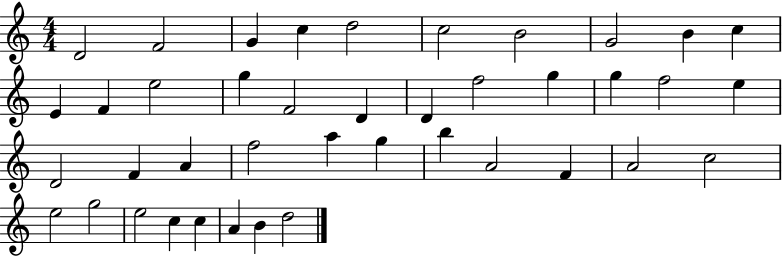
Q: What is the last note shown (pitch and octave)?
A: D5